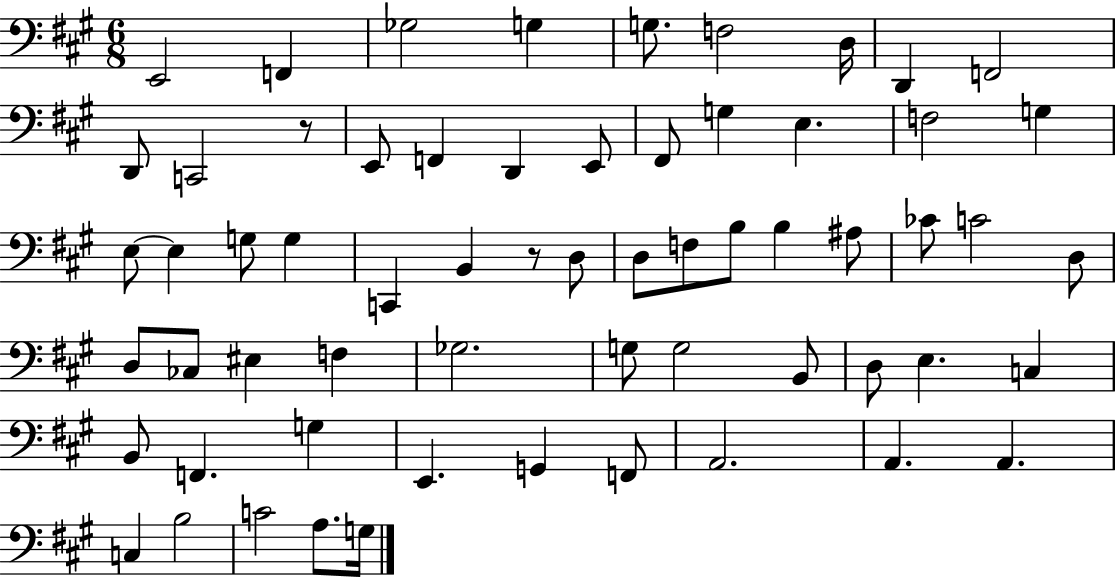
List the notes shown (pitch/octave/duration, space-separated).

E2/h F2/q Gb3/h G3/q G3/e. F3/h D3/s D2/q F2/h D2/e C2/h R/e E2/e F2/q D2/q E2/e F#2/e G3/q E3/q. F3/h G3/q E3/e E3/q G3/e G3/q C2/q B2/q R/e D3/e D3/e F3/e B3/e B3/q A#3/e Cb4/e C4/h D3/e D3/e Cb3/e E#3/q F3/q Gb3/h. G3/e G3/h B2/e D3/e E3/q. C3/q B2/e F2/q. G3/q E2/q. G2/q F2/e A2/h. A2/q. A2/q. C3/q B3/h C4/h A3/e. G3/s